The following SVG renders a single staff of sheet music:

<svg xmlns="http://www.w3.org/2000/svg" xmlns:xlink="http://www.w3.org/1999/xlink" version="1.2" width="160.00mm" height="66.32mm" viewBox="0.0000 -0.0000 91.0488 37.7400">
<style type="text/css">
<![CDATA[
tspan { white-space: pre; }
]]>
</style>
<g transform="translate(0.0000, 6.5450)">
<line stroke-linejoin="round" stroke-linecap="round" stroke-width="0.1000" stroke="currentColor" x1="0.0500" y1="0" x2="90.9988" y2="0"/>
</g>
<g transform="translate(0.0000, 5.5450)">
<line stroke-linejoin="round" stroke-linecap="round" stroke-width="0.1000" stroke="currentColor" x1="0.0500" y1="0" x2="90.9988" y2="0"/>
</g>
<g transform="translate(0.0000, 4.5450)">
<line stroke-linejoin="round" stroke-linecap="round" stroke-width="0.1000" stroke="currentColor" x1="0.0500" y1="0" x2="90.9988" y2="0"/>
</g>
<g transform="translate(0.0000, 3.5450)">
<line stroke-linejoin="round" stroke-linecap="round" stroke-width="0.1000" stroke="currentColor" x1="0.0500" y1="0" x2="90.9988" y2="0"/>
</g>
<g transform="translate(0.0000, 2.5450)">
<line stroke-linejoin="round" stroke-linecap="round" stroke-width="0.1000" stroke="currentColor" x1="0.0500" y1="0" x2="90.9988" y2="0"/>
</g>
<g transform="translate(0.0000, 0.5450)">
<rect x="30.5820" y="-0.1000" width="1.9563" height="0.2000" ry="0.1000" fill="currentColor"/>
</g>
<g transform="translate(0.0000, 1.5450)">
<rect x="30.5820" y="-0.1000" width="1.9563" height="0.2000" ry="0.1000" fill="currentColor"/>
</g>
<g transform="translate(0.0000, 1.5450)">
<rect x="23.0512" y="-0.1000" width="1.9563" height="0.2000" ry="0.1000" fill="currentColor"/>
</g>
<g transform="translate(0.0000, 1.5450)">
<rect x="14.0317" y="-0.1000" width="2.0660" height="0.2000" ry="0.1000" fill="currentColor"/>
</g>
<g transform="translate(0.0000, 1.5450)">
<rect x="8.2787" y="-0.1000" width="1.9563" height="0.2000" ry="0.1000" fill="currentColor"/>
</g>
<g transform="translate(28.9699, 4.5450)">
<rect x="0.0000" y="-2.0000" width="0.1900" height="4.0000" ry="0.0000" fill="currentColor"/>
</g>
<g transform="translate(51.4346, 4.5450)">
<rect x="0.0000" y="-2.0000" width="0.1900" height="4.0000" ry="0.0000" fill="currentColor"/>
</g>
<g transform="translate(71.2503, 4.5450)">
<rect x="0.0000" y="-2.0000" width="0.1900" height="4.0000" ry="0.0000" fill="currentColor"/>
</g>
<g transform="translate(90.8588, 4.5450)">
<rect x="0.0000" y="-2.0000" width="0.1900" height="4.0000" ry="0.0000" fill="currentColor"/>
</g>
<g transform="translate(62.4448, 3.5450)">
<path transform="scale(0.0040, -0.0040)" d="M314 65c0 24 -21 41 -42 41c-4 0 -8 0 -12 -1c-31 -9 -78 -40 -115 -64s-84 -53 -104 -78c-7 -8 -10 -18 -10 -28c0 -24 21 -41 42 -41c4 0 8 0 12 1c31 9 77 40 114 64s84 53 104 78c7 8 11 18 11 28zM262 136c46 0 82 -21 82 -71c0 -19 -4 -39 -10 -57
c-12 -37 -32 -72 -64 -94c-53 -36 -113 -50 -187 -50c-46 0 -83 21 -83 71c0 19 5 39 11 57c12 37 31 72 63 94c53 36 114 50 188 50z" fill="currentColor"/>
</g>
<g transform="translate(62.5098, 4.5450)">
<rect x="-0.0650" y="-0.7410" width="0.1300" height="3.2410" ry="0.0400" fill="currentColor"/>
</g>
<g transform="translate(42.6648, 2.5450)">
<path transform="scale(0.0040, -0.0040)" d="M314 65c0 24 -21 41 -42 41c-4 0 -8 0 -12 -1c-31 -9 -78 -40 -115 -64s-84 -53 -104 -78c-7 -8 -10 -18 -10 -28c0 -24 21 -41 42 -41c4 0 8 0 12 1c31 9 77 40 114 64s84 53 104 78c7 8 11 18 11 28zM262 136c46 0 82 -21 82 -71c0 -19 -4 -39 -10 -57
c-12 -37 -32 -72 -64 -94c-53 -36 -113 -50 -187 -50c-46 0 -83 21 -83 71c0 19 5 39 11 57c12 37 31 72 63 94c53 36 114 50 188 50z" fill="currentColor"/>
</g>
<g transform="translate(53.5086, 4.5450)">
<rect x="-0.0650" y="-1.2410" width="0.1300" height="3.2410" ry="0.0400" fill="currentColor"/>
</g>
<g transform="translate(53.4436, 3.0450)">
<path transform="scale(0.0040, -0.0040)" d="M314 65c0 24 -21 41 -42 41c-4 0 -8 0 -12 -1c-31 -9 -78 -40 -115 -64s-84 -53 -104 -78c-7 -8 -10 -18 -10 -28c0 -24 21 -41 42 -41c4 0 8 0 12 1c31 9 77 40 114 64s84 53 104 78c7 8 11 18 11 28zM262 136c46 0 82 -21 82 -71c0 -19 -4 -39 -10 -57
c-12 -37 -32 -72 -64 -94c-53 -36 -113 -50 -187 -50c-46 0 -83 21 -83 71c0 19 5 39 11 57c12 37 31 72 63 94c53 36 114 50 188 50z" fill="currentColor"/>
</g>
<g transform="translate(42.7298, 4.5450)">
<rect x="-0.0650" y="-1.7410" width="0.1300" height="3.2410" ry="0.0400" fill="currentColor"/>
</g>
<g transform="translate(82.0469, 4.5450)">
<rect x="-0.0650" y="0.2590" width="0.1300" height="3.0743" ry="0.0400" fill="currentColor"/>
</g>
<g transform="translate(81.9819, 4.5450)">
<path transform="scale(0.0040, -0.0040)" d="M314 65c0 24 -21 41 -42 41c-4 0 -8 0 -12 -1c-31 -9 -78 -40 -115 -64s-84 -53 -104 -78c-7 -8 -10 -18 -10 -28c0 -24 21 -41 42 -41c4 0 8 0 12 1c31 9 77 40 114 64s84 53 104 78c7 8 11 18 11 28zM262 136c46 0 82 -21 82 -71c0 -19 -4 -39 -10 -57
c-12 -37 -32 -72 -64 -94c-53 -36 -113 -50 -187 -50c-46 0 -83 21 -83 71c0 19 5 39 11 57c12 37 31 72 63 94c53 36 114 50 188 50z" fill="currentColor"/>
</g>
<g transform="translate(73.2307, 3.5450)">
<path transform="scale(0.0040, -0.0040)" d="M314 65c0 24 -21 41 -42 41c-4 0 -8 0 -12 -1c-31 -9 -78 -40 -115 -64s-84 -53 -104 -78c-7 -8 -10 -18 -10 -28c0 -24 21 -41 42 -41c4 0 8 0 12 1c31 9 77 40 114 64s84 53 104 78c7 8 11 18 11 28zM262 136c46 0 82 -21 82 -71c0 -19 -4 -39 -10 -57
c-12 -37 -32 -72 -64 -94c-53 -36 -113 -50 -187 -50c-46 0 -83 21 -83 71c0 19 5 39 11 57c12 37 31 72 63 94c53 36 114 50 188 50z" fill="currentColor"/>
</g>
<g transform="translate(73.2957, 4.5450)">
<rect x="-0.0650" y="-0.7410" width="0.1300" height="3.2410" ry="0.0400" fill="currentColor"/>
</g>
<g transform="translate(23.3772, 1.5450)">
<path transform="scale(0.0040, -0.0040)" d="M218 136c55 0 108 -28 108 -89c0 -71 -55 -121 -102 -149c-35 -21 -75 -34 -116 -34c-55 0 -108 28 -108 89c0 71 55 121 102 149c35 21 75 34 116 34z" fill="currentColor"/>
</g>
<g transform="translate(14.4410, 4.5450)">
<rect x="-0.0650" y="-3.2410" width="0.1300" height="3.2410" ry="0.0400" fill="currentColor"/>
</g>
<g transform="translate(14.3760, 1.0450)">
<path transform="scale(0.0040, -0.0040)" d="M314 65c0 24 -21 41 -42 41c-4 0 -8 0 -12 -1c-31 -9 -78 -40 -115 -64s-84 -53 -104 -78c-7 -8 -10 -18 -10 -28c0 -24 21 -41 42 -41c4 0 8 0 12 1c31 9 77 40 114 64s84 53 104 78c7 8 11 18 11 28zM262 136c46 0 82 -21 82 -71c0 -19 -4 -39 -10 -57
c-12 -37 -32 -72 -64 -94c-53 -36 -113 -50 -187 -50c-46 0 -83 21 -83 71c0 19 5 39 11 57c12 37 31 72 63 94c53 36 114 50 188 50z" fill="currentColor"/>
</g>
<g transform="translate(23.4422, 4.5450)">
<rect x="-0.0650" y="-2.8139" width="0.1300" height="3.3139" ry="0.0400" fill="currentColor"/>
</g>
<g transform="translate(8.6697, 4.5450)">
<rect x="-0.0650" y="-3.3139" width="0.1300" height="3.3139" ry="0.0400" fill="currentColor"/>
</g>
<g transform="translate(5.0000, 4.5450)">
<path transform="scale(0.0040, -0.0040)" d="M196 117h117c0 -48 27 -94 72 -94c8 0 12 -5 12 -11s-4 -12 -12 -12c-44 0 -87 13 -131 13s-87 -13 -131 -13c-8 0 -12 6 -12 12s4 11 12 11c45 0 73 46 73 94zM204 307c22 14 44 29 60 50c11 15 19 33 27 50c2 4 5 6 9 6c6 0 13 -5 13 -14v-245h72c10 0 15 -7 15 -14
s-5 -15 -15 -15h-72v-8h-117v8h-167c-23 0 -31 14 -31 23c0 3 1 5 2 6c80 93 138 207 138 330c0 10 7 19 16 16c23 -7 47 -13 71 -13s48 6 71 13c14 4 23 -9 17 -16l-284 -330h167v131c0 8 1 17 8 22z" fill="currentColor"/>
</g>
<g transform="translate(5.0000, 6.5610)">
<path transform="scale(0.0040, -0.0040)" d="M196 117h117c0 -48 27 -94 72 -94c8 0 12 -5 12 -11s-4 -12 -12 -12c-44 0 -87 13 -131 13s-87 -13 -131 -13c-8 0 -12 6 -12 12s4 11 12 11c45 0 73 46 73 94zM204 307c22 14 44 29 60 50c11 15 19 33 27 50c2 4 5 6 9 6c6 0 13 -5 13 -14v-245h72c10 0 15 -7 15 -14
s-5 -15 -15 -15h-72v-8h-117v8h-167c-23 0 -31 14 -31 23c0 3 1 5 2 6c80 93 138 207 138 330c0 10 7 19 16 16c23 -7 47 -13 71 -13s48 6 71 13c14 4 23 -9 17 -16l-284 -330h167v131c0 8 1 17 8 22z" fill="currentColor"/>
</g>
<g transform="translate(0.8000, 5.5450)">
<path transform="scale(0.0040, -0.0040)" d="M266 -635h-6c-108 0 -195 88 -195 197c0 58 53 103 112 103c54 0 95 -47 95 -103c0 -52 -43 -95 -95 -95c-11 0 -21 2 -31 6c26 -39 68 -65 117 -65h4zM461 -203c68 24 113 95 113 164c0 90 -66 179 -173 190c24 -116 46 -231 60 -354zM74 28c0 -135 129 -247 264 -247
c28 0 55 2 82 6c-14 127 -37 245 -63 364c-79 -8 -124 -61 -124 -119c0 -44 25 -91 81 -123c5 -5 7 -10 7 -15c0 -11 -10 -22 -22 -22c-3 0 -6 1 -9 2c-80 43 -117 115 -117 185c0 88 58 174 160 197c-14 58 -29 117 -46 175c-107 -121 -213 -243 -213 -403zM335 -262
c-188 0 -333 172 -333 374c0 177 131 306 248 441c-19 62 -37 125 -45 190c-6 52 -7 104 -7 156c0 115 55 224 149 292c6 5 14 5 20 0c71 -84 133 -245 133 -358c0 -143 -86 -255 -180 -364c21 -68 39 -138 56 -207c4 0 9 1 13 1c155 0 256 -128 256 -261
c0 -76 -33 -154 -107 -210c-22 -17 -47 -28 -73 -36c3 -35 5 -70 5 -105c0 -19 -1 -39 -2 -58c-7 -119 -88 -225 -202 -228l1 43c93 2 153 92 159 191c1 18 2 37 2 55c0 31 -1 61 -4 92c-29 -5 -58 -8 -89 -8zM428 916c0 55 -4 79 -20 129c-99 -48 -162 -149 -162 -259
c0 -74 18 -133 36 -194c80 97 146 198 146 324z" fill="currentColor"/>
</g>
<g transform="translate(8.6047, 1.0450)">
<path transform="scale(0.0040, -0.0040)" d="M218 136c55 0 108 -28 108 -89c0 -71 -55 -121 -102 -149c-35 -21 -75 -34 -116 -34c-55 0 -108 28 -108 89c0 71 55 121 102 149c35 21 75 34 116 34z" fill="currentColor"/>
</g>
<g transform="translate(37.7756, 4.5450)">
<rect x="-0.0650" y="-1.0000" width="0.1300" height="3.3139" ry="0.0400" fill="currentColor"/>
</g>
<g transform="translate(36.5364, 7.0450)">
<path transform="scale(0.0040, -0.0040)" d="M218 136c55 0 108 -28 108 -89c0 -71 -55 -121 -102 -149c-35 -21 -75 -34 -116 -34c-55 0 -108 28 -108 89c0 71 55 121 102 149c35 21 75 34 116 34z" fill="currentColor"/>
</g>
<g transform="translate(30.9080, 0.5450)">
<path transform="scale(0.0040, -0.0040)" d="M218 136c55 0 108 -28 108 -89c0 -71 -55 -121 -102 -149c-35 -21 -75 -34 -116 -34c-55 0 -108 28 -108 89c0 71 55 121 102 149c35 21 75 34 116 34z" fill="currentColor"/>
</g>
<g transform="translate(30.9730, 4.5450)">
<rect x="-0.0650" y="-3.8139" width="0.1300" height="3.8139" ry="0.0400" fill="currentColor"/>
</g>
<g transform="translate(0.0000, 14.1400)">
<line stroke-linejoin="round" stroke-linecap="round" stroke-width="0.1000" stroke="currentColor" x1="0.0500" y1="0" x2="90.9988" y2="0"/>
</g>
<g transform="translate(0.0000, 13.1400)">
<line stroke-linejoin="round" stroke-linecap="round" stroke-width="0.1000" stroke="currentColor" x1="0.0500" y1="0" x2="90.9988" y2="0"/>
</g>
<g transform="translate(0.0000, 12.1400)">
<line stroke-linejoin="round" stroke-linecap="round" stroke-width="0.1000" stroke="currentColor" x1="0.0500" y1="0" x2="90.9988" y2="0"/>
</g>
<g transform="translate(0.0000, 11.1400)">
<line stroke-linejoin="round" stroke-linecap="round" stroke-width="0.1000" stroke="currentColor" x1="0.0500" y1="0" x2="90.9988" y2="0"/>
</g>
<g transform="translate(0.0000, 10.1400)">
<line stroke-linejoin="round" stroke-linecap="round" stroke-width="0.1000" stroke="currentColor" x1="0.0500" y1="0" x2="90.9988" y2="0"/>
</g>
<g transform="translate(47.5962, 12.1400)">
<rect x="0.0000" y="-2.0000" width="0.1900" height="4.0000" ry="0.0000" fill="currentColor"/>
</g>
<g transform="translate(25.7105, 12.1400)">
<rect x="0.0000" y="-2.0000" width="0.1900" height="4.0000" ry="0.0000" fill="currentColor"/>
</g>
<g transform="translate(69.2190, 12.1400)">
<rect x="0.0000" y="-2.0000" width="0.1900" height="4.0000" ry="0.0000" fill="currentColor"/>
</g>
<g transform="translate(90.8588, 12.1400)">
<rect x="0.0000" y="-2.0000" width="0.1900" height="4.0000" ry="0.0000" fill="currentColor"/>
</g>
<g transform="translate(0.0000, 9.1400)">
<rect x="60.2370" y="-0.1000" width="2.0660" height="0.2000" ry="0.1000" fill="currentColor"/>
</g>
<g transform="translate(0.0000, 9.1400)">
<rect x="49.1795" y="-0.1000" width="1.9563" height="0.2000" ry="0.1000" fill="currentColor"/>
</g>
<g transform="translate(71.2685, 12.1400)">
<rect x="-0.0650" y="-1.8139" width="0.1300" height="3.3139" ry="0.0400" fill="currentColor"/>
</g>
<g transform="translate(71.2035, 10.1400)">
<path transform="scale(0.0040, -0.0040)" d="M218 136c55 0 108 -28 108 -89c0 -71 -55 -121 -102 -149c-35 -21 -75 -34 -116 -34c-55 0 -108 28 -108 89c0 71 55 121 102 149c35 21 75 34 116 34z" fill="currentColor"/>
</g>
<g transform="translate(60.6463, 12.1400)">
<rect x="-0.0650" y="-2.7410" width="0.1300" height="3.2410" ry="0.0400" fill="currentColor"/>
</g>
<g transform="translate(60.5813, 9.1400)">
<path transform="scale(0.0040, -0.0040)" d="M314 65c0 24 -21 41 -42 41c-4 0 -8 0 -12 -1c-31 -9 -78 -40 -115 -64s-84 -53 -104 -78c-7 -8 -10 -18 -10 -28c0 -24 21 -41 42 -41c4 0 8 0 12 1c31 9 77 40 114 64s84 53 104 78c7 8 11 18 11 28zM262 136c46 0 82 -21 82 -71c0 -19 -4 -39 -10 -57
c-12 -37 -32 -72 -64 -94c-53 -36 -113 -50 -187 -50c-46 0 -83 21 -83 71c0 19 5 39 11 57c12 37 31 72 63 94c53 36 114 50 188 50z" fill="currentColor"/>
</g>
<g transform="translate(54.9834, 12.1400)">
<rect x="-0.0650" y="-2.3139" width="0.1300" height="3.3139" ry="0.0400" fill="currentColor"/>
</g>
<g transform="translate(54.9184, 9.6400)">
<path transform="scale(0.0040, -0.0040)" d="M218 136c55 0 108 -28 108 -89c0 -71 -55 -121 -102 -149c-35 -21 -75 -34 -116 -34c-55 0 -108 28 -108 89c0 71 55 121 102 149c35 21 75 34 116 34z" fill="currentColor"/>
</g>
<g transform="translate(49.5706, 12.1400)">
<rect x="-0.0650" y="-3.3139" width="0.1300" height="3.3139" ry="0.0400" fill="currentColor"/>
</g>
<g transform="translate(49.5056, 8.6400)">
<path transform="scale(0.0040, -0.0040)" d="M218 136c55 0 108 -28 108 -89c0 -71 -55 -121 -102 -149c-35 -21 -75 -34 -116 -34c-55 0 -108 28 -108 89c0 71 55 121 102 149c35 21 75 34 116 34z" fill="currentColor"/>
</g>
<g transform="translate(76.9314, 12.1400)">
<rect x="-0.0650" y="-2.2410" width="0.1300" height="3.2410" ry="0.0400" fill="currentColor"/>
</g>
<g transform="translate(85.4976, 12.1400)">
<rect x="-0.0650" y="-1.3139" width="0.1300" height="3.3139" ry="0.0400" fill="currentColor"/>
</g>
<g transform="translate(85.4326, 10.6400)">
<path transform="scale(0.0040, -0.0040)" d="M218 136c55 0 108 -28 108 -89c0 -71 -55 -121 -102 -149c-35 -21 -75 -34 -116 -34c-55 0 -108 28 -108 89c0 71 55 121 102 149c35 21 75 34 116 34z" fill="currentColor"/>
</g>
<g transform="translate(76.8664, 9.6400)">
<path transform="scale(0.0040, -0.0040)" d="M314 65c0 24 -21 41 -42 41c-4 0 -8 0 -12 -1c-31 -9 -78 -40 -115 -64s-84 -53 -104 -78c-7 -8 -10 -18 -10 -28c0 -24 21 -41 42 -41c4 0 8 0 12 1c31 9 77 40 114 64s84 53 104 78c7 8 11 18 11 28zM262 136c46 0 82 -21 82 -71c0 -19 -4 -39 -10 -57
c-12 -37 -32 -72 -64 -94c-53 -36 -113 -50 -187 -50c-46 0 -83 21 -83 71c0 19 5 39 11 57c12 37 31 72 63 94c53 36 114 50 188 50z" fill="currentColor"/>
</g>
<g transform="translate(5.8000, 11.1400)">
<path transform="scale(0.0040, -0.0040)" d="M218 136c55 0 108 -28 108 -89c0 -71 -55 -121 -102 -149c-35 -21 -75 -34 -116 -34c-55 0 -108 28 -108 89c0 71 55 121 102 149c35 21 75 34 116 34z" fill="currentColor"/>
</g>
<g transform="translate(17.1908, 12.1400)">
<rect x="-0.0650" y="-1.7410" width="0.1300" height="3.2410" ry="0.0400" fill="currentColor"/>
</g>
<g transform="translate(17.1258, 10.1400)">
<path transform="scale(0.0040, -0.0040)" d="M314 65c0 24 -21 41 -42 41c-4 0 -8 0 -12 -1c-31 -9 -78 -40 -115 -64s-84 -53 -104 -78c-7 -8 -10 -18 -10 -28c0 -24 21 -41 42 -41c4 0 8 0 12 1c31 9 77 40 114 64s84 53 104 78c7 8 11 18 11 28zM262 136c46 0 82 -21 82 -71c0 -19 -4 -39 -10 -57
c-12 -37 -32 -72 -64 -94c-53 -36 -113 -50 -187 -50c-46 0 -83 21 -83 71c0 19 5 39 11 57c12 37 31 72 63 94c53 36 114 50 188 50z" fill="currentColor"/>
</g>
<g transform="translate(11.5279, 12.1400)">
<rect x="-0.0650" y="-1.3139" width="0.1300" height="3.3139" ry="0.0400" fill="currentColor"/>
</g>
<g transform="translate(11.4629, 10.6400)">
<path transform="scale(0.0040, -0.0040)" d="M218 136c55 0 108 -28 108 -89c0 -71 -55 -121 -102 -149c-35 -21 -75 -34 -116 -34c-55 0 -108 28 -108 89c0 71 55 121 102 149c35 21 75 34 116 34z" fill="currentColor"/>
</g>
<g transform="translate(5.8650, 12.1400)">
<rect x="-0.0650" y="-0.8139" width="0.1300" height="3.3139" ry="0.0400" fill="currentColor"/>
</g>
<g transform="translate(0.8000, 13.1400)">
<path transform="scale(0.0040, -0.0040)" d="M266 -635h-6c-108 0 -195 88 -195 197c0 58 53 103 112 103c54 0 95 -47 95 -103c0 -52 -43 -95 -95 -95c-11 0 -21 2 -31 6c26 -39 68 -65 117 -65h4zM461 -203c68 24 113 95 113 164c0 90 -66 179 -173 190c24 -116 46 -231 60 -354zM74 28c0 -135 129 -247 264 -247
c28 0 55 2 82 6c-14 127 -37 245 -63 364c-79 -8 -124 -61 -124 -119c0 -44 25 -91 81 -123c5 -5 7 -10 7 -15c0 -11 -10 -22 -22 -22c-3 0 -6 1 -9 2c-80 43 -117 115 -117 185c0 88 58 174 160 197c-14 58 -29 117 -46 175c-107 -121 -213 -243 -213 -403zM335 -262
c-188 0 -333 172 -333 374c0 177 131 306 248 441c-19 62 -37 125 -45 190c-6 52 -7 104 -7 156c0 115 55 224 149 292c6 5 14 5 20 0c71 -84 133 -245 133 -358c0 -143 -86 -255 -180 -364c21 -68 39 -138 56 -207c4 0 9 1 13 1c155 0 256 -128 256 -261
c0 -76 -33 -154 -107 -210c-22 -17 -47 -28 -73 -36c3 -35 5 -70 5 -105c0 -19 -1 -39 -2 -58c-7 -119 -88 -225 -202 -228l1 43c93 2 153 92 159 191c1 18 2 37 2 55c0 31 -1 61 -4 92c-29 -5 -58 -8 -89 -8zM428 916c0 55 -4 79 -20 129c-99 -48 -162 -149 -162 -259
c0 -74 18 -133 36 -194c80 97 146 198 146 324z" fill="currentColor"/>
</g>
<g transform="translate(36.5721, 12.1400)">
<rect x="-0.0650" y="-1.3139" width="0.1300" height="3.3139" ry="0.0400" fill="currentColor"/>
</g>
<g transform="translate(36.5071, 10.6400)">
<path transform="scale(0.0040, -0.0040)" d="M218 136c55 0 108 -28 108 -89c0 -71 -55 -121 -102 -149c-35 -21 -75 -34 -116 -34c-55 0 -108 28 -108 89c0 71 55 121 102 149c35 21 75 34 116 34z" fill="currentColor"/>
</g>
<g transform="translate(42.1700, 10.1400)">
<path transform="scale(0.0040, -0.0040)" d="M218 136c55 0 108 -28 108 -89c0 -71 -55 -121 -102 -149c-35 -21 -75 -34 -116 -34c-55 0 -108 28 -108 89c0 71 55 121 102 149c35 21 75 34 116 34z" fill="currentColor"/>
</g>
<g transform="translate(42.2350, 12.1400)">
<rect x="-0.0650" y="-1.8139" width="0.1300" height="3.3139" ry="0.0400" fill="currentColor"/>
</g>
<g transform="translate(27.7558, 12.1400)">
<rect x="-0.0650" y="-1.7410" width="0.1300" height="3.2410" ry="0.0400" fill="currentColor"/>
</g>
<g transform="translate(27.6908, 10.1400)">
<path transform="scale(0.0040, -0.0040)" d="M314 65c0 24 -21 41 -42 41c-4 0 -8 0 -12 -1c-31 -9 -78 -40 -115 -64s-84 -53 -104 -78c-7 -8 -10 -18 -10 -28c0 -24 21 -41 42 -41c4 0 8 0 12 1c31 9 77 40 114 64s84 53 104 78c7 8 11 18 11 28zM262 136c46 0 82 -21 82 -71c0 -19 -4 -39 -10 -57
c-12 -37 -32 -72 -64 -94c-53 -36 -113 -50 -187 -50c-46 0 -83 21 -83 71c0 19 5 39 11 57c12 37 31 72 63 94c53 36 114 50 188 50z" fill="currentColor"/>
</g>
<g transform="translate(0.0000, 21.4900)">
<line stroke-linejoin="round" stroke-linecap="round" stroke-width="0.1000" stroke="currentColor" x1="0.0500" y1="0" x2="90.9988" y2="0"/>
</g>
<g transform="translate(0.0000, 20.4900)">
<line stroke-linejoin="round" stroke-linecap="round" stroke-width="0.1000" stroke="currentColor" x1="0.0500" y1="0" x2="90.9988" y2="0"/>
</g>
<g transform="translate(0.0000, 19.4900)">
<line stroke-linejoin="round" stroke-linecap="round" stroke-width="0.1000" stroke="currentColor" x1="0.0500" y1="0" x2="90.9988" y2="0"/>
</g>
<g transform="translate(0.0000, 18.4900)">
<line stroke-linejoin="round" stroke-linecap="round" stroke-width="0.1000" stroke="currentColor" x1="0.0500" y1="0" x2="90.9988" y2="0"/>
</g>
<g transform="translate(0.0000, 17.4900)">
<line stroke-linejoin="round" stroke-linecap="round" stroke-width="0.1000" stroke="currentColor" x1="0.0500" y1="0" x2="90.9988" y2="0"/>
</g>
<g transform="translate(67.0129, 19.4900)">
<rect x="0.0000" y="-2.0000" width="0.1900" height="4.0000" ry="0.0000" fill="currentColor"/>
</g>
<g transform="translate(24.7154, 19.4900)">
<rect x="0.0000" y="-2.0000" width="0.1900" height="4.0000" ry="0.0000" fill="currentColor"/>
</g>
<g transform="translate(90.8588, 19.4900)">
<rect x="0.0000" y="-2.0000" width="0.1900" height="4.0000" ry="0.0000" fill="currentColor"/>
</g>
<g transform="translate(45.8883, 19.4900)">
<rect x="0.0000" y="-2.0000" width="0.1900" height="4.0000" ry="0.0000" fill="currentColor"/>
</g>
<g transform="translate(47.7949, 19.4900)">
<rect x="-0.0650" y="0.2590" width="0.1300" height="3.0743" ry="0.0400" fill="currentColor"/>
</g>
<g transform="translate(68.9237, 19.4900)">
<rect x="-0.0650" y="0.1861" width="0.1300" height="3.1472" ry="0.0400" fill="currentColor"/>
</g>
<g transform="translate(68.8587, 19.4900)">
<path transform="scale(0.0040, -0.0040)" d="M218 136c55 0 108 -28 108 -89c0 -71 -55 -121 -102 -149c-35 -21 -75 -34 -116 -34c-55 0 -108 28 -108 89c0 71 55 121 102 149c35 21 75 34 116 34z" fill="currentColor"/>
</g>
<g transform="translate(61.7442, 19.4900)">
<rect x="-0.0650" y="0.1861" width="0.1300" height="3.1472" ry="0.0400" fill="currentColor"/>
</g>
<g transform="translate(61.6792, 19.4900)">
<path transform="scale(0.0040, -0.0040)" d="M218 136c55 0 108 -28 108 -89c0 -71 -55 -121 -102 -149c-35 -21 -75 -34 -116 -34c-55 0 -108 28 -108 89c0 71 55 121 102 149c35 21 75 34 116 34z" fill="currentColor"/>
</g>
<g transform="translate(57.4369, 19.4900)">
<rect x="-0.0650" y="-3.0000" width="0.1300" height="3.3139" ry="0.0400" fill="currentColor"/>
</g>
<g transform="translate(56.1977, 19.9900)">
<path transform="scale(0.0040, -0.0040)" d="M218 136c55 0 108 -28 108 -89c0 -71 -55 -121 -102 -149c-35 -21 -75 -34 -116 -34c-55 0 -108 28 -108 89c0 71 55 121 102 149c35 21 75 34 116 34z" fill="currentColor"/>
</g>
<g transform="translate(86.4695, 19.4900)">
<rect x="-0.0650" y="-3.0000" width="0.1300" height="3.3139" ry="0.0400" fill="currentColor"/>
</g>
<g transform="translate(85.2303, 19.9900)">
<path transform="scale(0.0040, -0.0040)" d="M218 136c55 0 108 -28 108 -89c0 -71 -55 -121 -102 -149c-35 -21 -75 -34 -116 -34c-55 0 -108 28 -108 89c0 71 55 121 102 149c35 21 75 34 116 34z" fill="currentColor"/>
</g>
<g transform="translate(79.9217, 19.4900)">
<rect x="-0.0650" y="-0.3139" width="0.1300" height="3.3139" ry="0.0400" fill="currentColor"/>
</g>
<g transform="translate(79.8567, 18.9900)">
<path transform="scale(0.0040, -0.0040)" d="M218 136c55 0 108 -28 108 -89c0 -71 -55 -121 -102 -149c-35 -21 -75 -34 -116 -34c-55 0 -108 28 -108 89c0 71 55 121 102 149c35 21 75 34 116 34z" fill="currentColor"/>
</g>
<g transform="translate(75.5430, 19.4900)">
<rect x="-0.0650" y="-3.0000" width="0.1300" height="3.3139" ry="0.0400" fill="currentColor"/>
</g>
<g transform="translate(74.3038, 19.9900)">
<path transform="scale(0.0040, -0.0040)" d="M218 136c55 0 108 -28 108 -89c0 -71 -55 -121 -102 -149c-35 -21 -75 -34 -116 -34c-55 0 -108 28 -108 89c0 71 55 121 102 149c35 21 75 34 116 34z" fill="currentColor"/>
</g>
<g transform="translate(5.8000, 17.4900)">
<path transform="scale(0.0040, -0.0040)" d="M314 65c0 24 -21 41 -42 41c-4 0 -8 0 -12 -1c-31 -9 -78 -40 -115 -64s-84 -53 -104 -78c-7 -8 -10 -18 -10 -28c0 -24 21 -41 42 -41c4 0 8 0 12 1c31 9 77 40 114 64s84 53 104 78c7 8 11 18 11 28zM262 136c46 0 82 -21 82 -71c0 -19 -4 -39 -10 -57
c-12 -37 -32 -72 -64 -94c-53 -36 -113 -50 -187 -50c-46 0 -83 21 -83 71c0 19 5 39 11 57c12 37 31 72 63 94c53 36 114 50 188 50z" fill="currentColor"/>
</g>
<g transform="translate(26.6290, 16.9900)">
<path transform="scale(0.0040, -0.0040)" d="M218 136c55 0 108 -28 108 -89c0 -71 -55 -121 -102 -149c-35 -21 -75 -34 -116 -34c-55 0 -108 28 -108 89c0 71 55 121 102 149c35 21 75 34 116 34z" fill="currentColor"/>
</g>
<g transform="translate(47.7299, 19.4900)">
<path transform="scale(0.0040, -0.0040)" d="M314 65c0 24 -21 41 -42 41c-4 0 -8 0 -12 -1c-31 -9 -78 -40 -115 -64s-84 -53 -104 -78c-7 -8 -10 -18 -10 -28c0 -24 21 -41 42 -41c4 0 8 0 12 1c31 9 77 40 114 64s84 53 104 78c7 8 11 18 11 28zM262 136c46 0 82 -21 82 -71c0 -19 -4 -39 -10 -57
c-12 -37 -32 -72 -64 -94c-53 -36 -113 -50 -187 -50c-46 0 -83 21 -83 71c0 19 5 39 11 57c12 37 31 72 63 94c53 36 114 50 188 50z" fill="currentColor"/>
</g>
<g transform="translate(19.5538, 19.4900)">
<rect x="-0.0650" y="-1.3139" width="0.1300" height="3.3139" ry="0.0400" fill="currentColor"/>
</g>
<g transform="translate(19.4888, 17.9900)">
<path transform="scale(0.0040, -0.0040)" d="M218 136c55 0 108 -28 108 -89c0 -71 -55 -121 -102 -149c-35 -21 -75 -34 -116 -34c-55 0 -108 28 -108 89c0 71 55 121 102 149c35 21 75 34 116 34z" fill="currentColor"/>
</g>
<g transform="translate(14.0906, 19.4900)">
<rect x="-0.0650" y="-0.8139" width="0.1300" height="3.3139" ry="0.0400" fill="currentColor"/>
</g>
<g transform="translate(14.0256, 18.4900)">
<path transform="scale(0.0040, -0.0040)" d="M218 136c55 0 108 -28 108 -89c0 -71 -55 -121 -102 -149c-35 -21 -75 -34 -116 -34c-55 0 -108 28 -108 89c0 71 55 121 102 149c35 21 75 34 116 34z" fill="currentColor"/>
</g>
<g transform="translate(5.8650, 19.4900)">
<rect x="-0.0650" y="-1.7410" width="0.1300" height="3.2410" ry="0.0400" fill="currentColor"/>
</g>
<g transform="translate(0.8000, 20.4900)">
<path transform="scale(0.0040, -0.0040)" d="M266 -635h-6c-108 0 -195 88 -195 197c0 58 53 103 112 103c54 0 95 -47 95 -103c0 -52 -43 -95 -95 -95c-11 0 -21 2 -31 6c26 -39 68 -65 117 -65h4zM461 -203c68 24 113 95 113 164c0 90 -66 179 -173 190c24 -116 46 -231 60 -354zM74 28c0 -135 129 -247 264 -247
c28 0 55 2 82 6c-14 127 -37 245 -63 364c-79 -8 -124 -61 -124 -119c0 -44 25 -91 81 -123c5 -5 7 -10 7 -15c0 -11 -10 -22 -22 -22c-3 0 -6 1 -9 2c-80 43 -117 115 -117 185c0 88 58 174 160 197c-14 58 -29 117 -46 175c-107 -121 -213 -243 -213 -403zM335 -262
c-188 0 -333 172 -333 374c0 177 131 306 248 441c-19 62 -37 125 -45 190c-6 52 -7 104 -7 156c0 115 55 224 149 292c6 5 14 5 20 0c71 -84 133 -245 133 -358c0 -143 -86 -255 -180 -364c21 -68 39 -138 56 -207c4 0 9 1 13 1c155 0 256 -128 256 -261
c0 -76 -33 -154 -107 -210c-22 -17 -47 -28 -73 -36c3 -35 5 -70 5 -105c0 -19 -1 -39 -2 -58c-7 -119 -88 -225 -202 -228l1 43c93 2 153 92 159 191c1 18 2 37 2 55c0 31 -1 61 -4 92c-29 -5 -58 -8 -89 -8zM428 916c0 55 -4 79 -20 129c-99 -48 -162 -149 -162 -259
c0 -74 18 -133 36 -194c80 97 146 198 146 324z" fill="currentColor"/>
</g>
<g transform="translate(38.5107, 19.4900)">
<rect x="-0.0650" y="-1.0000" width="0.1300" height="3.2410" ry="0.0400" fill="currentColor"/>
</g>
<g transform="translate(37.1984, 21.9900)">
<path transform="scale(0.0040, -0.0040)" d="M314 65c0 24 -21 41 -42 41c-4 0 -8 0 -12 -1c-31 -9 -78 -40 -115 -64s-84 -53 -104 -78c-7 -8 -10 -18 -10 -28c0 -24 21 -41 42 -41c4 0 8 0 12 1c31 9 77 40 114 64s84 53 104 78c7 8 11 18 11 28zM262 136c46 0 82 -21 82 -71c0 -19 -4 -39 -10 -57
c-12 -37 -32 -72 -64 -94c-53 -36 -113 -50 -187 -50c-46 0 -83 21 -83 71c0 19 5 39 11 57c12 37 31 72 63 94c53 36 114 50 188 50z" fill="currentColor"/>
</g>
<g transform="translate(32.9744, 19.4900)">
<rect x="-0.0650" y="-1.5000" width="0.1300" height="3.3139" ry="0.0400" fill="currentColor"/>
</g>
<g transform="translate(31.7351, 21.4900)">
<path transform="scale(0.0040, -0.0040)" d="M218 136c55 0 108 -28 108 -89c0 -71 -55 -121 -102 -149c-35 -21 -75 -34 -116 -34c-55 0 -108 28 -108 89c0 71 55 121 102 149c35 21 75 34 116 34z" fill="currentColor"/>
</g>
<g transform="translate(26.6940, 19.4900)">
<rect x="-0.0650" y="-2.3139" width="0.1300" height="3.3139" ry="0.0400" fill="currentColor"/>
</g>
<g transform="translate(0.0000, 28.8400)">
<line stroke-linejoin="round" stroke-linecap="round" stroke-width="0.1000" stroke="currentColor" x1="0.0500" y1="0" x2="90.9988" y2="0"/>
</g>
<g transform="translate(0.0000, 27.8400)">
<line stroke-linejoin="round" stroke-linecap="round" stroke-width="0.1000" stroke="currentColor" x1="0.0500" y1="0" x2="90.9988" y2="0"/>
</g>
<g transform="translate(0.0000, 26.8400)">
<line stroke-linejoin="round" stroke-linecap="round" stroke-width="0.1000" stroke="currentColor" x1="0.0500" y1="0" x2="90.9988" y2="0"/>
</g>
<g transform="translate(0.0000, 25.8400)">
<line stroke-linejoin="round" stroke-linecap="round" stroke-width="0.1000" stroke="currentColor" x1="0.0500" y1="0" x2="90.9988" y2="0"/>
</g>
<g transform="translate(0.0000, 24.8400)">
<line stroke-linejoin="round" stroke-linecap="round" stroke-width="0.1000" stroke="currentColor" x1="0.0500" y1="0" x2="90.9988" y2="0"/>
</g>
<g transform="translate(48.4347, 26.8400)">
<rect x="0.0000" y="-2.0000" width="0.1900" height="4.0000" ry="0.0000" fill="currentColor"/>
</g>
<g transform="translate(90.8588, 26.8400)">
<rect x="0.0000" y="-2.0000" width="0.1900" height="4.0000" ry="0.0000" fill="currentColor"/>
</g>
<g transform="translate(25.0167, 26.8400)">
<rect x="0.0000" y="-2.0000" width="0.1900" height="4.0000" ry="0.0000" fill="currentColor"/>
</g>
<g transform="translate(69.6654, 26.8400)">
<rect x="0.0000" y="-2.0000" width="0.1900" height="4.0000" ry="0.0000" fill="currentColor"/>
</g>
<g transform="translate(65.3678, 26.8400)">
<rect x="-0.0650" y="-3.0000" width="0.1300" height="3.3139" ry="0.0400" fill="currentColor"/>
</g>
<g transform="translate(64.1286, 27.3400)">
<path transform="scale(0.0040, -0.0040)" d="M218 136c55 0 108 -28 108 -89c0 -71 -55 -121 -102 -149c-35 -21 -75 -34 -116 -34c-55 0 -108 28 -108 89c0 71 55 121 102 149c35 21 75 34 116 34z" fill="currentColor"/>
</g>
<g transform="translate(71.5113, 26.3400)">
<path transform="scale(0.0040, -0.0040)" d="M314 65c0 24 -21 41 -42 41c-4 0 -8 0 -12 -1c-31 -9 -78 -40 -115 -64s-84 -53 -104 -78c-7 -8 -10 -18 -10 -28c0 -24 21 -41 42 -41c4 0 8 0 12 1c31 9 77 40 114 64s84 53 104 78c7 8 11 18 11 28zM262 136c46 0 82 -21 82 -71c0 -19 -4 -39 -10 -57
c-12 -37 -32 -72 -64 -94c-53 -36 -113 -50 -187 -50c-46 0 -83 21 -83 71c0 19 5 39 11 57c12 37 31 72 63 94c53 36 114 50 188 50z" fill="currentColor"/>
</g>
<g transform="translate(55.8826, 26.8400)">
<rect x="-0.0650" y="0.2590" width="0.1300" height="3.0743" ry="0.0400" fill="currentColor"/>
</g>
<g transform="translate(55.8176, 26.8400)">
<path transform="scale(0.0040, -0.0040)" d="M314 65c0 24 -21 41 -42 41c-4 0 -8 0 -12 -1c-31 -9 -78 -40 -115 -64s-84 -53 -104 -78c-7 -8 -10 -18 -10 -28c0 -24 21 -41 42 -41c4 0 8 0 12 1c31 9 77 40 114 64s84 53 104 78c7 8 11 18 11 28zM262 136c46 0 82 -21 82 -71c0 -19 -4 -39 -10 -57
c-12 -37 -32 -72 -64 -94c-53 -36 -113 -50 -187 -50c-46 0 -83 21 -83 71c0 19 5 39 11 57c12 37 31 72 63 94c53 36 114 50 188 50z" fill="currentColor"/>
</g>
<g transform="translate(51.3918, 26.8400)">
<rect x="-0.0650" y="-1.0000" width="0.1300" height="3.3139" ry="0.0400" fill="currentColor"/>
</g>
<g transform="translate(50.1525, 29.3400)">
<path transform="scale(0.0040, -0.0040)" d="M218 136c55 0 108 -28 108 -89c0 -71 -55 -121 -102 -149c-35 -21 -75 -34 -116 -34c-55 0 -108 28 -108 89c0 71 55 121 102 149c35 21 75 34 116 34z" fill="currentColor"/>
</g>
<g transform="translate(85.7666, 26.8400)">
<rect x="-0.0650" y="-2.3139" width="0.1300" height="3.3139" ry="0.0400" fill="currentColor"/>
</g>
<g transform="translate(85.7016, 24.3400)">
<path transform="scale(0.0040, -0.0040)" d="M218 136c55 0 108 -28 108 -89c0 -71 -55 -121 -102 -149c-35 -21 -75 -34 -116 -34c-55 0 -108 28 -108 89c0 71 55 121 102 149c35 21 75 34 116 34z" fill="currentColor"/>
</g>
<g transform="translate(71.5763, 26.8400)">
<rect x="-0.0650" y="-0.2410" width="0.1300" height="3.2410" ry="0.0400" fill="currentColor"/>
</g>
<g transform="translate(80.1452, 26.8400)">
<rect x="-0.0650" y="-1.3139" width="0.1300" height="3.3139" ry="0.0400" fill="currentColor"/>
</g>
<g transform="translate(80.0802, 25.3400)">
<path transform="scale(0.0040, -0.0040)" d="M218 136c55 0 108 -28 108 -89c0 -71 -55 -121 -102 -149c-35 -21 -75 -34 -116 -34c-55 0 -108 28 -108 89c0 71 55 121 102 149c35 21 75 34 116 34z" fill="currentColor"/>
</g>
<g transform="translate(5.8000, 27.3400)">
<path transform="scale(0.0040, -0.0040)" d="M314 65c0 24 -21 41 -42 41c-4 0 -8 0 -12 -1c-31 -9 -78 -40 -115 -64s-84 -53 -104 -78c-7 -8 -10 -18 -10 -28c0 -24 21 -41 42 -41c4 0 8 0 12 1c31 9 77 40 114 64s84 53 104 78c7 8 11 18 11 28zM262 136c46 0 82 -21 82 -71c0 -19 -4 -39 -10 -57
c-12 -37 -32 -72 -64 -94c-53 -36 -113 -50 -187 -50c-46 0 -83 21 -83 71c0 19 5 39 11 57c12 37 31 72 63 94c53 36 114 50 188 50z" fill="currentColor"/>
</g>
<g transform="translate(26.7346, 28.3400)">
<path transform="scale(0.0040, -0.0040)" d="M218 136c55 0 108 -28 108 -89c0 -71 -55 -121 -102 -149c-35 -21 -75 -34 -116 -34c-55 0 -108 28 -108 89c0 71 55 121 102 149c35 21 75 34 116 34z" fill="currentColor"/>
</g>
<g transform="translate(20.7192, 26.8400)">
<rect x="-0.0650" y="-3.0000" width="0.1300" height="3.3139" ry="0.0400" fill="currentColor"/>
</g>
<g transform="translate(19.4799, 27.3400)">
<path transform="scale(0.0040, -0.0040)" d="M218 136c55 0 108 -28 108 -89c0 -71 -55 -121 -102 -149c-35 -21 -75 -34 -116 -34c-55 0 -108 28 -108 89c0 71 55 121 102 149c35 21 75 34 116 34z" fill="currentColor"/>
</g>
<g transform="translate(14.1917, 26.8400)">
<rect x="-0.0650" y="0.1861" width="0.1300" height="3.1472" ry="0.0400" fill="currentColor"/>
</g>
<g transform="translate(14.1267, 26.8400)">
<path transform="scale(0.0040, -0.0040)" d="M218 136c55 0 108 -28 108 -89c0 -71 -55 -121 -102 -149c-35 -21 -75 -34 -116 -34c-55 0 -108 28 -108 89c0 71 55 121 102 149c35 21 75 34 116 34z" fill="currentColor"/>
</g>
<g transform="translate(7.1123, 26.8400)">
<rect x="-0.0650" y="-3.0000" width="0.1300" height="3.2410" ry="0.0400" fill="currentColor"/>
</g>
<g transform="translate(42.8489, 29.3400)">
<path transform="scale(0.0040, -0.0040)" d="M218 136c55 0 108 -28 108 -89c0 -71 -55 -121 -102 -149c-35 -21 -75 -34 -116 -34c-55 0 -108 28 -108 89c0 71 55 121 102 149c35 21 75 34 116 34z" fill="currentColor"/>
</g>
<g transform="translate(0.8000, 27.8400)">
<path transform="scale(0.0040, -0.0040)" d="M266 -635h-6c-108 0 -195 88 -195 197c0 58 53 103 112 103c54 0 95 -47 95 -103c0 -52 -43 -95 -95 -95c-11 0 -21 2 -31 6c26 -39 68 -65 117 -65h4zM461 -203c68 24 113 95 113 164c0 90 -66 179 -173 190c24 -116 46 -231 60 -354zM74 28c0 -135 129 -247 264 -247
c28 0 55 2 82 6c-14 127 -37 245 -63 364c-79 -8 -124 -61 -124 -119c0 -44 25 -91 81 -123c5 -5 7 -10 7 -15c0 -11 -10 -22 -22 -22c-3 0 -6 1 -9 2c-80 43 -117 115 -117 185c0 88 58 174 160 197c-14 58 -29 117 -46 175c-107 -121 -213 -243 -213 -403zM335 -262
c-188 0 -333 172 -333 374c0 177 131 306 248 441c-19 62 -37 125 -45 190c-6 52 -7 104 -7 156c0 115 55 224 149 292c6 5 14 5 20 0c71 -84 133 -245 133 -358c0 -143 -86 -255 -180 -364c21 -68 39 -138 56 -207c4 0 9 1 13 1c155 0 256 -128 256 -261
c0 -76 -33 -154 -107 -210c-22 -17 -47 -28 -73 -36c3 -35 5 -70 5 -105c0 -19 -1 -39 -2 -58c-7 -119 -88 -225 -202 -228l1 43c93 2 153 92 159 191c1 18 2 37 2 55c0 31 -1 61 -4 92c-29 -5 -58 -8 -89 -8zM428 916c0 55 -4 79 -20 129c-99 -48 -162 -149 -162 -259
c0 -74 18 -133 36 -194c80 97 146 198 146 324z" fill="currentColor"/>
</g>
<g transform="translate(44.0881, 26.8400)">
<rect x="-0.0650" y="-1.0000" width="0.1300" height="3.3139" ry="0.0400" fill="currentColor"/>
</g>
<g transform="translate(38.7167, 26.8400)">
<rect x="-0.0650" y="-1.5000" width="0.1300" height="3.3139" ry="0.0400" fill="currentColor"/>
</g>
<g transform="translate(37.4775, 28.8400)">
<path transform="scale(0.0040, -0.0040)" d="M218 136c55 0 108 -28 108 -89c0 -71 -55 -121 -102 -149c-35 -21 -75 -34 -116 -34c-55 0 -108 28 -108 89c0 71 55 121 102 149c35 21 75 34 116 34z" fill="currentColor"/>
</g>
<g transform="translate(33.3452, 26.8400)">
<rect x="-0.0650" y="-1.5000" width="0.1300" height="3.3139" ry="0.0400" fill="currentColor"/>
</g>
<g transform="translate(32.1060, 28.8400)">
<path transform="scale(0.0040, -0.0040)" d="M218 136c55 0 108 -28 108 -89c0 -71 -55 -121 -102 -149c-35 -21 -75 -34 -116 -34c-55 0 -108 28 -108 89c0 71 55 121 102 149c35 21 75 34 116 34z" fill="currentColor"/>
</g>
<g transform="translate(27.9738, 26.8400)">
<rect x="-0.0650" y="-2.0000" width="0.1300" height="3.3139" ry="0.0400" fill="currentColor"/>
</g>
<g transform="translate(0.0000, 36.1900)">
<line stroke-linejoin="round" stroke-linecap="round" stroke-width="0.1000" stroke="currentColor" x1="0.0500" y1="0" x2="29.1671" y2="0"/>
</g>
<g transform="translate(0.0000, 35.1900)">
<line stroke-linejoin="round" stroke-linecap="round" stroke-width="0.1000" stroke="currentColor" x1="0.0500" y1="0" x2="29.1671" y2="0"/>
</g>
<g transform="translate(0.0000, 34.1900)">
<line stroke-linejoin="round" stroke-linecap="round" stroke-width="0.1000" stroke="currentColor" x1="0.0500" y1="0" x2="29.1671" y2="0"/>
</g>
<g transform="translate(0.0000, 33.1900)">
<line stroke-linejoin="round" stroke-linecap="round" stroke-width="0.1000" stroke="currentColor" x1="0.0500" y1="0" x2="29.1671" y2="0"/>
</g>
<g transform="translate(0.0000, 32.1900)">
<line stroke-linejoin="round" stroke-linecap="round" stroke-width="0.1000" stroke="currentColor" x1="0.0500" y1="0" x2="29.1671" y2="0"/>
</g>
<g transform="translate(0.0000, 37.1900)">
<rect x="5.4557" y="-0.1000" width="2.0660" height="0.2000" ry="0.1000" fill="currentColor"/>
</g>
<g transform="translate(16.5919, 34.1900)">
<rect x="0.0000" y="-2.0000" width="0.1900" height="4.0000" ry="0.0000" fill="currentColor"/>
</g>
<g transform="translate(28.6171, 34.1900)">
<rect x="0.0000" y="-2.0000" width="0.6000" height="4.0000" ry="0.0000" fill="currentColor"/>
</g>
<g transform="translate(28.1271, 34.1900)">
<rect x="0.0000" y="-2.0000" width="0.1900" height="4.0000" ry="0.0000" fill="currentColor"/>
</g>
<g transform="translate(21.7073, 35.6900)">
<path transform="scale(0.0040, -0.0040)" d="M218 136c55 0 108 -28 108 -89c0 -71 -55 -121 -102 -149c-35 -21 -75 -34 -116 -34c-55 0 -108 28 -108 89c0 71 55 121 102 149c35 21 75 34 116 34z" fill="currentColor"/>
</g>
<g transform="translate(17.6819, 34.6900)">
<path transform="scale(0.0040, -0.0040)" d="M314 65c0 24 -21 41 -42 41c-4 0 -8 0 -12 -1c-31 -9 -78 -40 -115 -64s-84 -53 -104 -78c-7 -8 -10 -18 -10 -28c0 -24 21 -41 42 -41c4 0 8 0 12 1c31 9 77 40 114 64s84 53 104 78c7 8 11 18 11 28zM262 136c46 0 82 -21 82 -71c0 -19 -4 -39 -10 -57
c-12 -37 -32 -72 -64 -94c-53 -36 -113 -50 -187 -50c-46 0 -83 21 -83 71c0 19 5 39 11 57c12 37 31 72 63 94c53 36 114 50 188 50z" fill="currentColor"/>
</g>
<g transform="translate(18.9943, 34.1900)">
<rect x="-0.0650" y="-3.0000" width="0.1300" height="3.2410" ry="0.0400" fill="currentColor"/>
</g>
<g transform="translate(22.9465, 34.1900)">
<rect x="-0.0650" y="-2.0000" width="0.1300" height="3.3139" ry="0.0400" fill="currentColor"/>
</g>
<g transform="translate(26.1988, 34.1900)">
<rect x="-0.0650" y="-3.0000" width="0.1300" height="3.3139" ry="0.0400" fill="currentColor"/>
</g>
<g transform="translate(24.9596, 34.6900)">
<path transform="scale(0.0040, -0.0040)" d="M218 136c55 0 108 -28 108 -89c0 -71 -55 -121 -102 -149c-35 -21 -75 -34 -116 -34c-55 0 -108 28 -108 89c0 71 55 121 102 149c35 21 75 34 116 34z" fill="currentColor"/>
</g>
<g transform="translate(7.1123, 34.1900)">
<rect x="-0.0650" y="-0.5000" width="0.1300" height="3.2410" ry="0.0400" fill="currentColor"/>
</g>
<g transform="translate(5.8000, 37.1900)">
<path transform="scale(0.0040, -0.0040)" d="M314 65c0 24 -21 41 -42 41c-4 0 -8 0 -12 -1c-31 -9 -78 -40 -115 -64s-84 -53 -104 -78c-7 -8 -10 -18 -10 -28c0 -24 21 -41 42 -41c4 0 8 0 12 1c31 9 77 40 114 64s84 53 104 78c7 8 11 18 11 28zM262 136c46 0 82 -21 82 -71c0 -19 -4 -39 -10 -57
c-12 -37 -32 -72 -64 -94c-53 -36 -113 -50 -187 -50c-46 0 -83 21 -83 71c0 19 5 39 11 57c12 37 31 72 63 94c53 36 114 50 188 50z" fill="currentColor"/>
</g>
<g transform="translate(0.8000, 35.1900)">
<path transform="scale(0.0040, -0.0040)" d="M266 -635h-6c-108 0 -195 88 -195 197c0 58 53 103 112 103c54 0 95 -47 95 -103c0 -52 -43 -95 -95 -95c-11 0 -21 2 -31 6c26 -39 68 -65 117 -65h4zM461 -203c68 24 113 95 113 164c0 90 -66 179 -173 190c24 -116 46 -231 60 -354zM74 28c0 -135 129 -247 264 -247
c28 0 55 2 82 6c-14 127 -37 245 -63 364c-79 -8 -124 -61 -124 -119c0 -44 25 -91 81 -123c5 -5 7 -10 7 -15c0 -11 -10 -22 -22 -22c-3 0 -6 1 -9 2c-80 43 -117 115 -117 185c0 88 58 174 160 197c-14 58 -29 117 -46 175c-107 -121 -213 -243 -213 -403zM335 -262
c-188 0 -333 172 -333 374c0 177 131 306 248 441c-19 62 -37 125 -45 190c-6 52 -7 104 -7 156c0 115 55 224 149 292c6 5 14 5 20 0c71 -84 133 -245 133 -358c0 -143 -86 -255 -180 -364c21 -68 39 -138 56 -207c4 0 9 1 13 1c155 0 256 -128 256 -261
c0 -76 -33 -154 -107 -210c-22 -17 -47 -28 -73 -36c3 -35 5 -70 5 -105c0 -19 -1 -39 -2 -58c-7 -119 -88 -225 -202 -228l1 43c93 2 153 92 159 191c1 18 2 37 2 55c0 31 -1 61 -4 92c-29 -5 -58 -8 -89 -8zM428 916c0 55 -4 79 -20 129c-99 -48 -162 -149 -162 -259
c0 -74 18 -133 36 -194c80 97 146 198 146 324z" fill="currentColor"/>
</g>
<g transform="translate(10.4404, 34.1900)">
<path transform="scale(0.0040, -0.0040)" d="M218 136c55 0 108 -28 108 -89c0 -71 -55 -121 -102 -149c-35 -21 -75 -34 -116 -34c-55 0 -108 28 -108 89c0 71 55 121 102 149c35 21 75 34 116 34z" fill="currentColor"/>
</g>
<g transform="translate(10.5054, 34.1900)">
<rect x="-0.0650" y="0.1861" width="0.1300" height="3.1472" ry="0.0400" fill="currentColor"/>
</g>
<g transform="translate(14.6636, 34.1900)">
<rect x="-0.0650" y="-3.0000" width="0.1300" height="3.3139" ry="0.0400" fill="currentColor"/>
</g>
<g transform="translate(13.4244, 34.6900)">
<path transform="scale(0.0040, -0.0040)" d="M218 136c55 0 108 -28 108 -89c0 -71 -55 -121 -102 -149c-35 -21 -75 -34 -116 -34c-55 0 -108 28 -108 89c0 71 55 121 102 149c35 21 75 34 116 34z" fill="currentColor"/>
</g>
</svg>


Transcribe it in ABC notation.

X:1
T:
M:4/4
L:1/8
K:C
b2 b4 a2 | c'2 D2 f4 | e4 d4 | d4 B4 |
d2 e2 f4 | f4 e2 f2 | b2 g2 a4 | f2 g4 e2 |
f4 d2 e2 | g2 E2 D4 | B4 A2 B2 | B2 A2 c2 A2 |
A4 B2 A2 | F2 E2 E2 D2 | D2 B4 A2 | c4 e2 g2 |
C4 B2 A2 | A4 F2 A2 |]